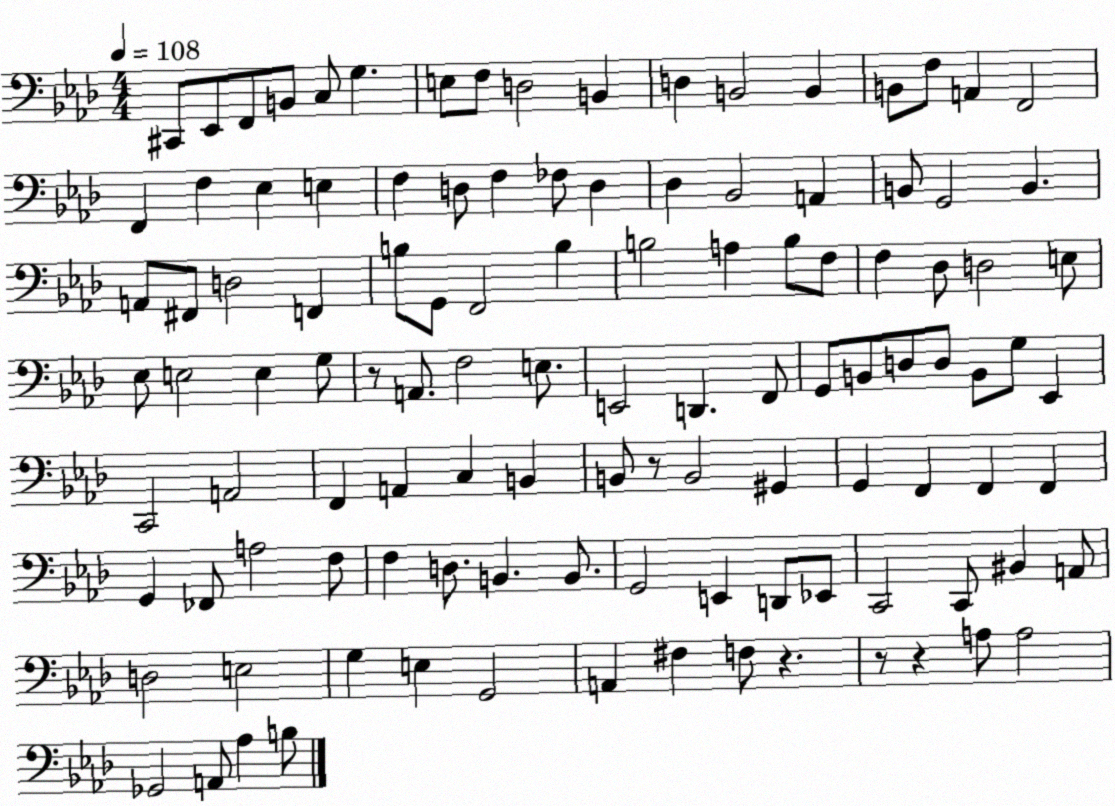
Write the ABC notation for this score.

X:1
T:
M:4/4
L:1/8
Q:1/4=108
K:Ab clef=bass
^C,, E,, F,, =B,, =C, G,3 | =E, F, =D,4 =B,,2 | =D,2 =B,,4 =B,,2 | =B,, F, =A,,2 F,,4 |
F,,2 F,2 E,2 =E,2 | F,2 =D, F,2 _F, =D,2 | D,2 B,,4 =A,,2 | =B,, G,,4 =B,,3 |
=A,, ^F,, =D,4 =F,,2 | =B, G,, F,,4 =B,2 | =B,4 =A,2 =B, F, | F,2 D, =D,4 =E, |
E, =E,4 =E,2 G, | z =A,,3/2 F,4 =E,3/2 | =E,,4 =D,,3 F,, | G,, =B,, =D, =D, =B,, G, E,,2 |
C,,4 =A,,4 | F,,2 =A,,2 C,2 =B,,2 | =B,, z =B,,4 ^G,,2 | G,,2 F,,2 F,,2 F,,2 |
G,,2 _F,, =A,4 =F, | F,2 =D,3/2 =B,,3 =B,,3/2 | G,,4 =E,,2 =D,, _E,, | C,,4 C,, ^B,,2 =A,, |
=D,4 =E,4 | G,2 =E,2 G,,4 | =A,,2 ^F,2 =F, z3 | z z2 =A, =A,4 |
_G,,4 =A,, _A,2 =B, |]